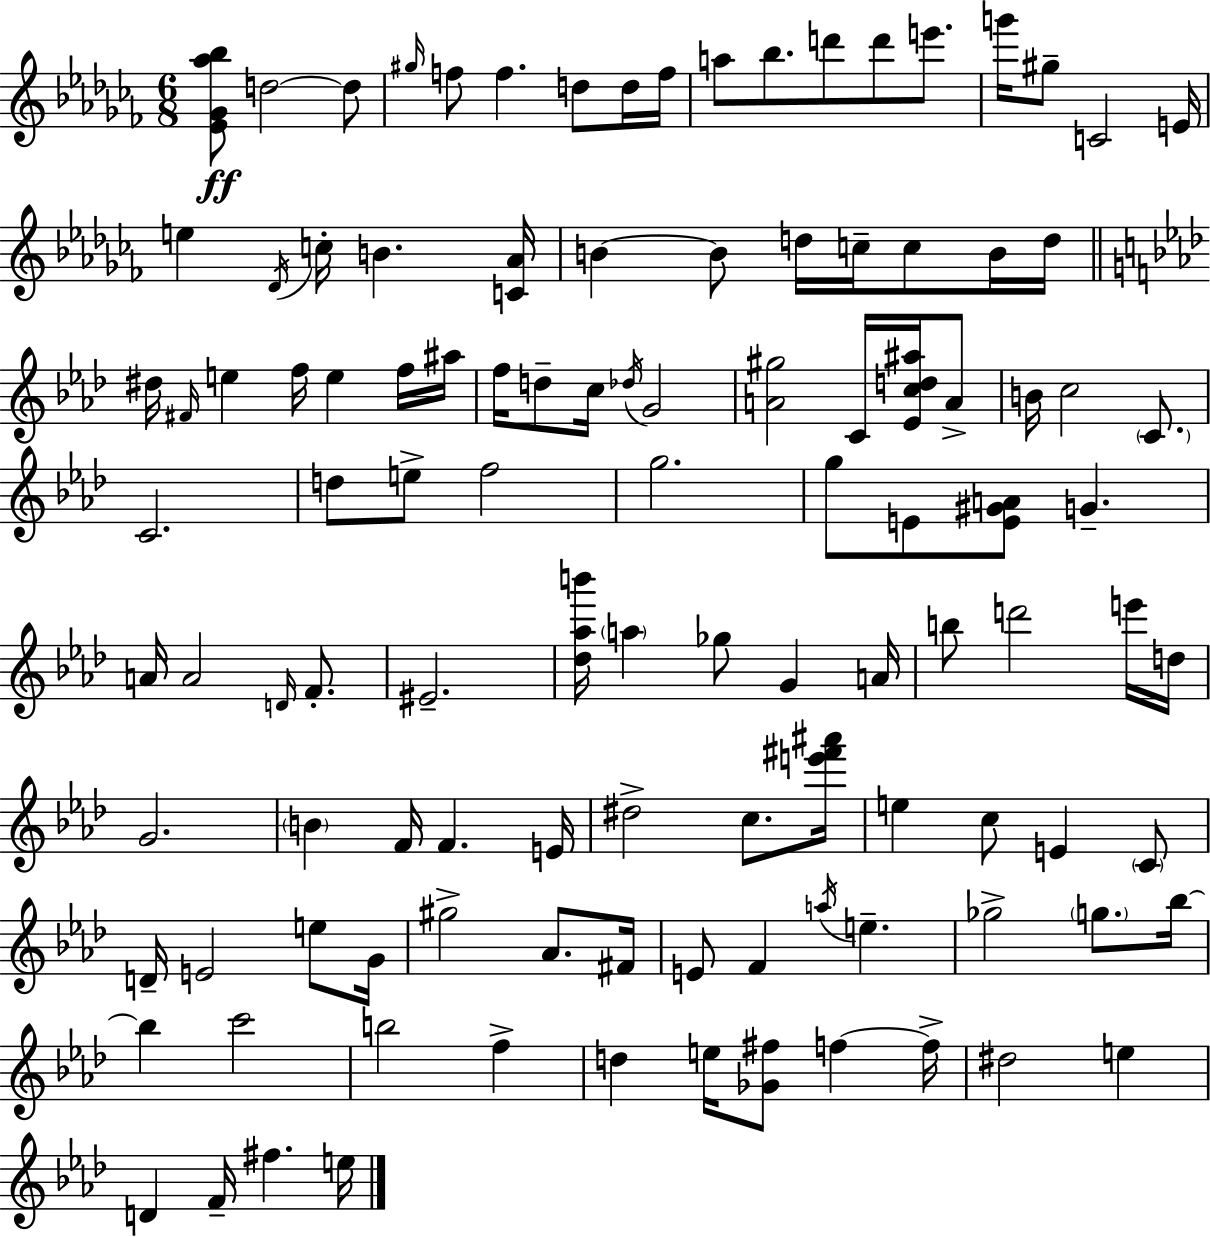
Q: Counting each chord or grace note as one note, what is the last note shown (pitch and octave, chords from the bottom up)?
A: E5